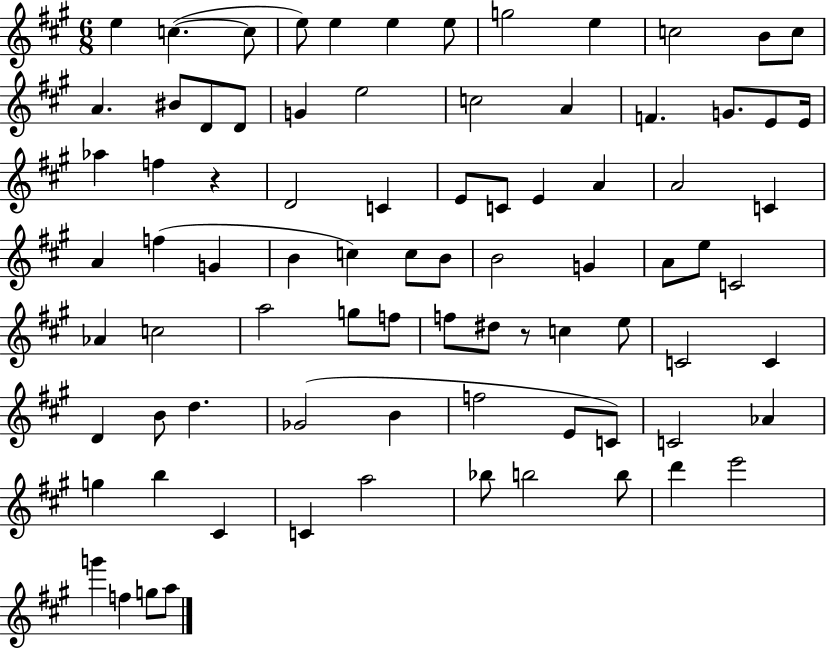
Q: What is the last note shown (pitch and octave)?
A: A5